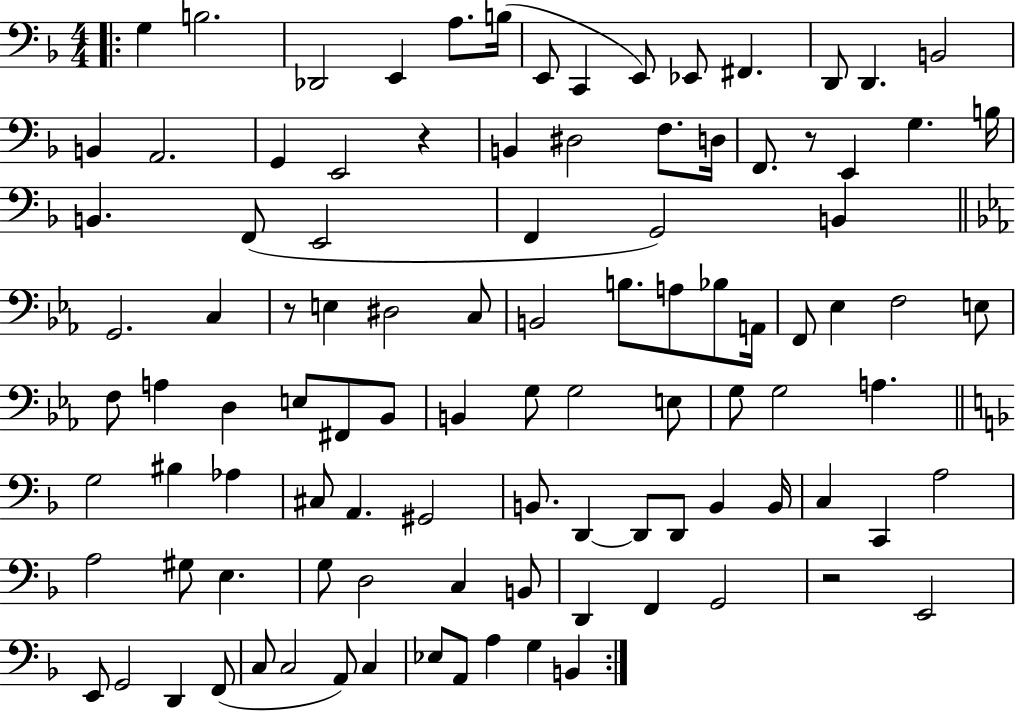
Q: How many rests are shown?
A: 4